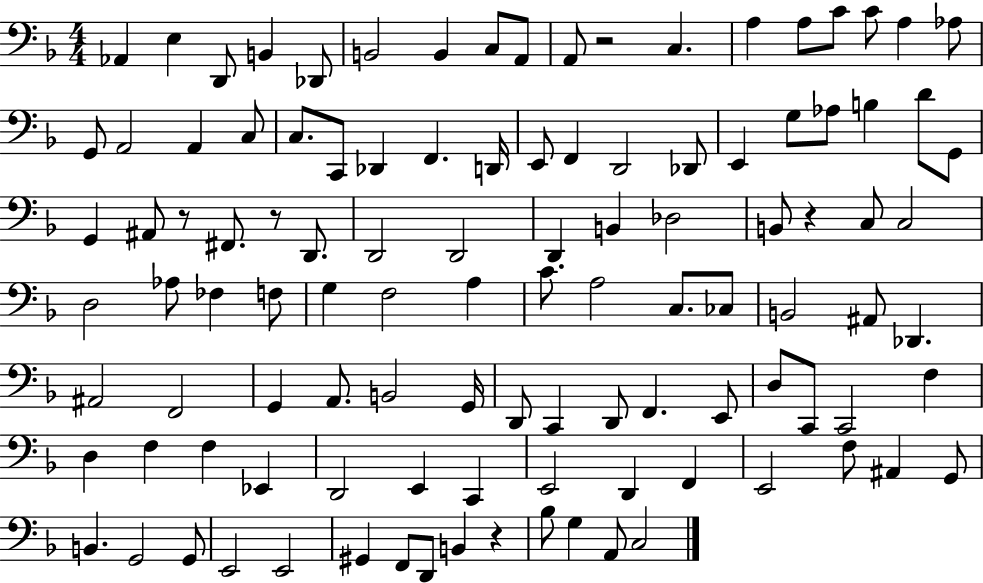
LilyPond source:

{
  \clef bass
  \numericTimeSignature
  \time 4/4
  \key f \major
  aes,4 e4 d,8 b,4 des,8 | b,2 b,4 c8 a,8 | a,8 r2 c4. | a4 a8 c'8 c'8 a4 aes8 | \break g,8 a,2 a,4 c8 | c8. c,8 des,4 f,4. d,16 | e,8 f,4 d,2 des,8 | e,4 g8 aes8 b4 d'8 g,8 | \break g,4 ais,8 r8 fis,8. r8 d,8. | d,2 d,2 | d,4 b,4 des2 | b,8 r4 c8 c2 | \break d2 aes8 fes4 f8 | g4 f2 a4 | c'8. a2 c8. ces8 | b,2 ais,8 des,4. | \break ais,2 f,2 | g,4 a,8. b,2 g,16 | d,8 c,4 d,8 f,4. e,8 | d8 c,8 c,2 f4 | \break d4 f4 f4 ees,4 | d,2 e,4 c,4 | e,2 d,4 f,4 | e,2 f8 ais,4 g,8 | \break b,4. g,2 g,8 | e,2 e,2 | gis,4 f,8 d,8 b,4 r4 | bes8 g4 a,8 c2 | \break \bar "|."
}